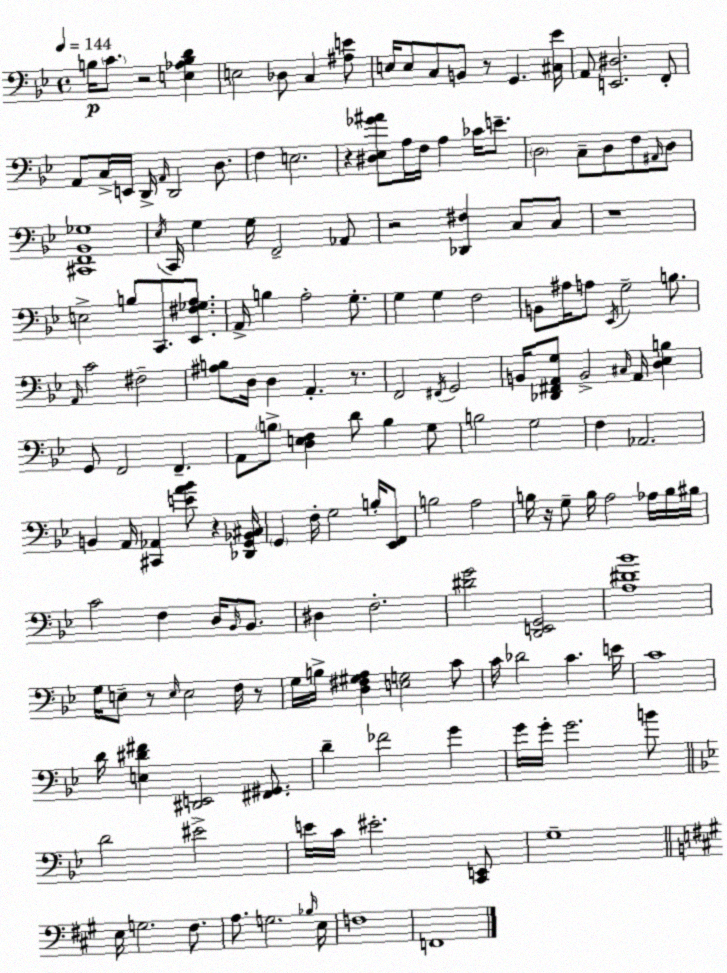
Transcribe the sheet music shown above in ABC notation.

X:1
T:
M:C
L:1/8
Q:1/4=144
K:Gm clef=bass
!p!=B,/2 C3/2 z4 [=E,_A,=B,D]2 | =E,4 _D, C,2 [^A,=E] | =E,/2 =E, C, =B,, z G,,3 [^C,_E]/2 | A,, [=E,,^D,]6 .F,, |
A,, !accent!C,/2 =E,,/2 !accent!D,,/2 {A,,/2} D,,4 D,3/2 | F,2 =E,6 | z2 [^D,E,_G^A] =A,/2 F,/2 =A,2 _C/2 !tenuto!=E3/2 | D,4 !tenuto!C, D, F, {^A,,/2} D, |
[^C,,F,,B,,_G,]8 | {/E,/2} C,,/2 G,2 G,/2 !tenuto!F,,4 _A,, | z4 [_D,,^F,]2 C, C, | z8 |
!accent!=E,4 =B, C,,3/2 [_E,,^F,_G,A,]3/2 | !accent!A,,/2 =B,2 .A,4 .G,3/2 | G,2 G,2 F,4 | =B,, ^A,/2 =A, {/E,,/2} !tenuto!G,4 =B,3/2 |
{A,,/2} C4 !tenuto!^F,4 | [^A,=B,] D,/2 D,2 .=A,,3 z3/2 | F,,4 {/^F,,/2} G,,4 | =B,,/2 [_D,,^F,,A,,G,] !accent!=B,,4 {^C,/2} A,,/2 [=D,E,=B,]2 |
G,, F,,4 !tenuto!F,,3 | A,, !accent!=B, [D,=E,F,]2 D =B,2 G, | =B,4 G,4 | F,2 _A,,6 |
=B,,2 A,,/2 [^C,,_A,,]2 [=E=A_B] z2 [_D,,G,,_B,,^C,]/2 | G,,2 .F,/2 G,4 .=B,/2 [E,,F,,] | =B,4 A,4 | =B,/2 z/2 !tenuto!G, =B,/2 A,4 _A,/2 =B,/2 ^B,/2 |
C4 F,2 D,/2 {B,,/2} B,,3/2 | ^D,2 .F,6 | [^DG]4 [=D,,=E,,G,,]4 | [A,^DB]8 |
G,/2 !tenuto!=E, z {=E,/2} =E,4 F,/2 z | G,/2 !accent!=B,/2 [D,^F,^G,A,]2 [=E,=G,]4 C | C/2 _D4 C3 =E/2 | C8 |
D/2 [=E,^D^F]2 [^D,,=E,,]4 [^F,,^G,,]3/2 | !tenuto!D2 _F4 G2 | G/2 .G/2 G6 =B ||
K:Gm clef=bass
D4 !accent!^E4 | =E/2 C/2 .^E6 [C,,=E,,] | !tenuto!G,8 ||
K:A clef=bass
E,/2 =G,6 F,3/2 | A,3/2 =G,6 {_B,/2} E,/2 | =F,8 | =F,,8 |]